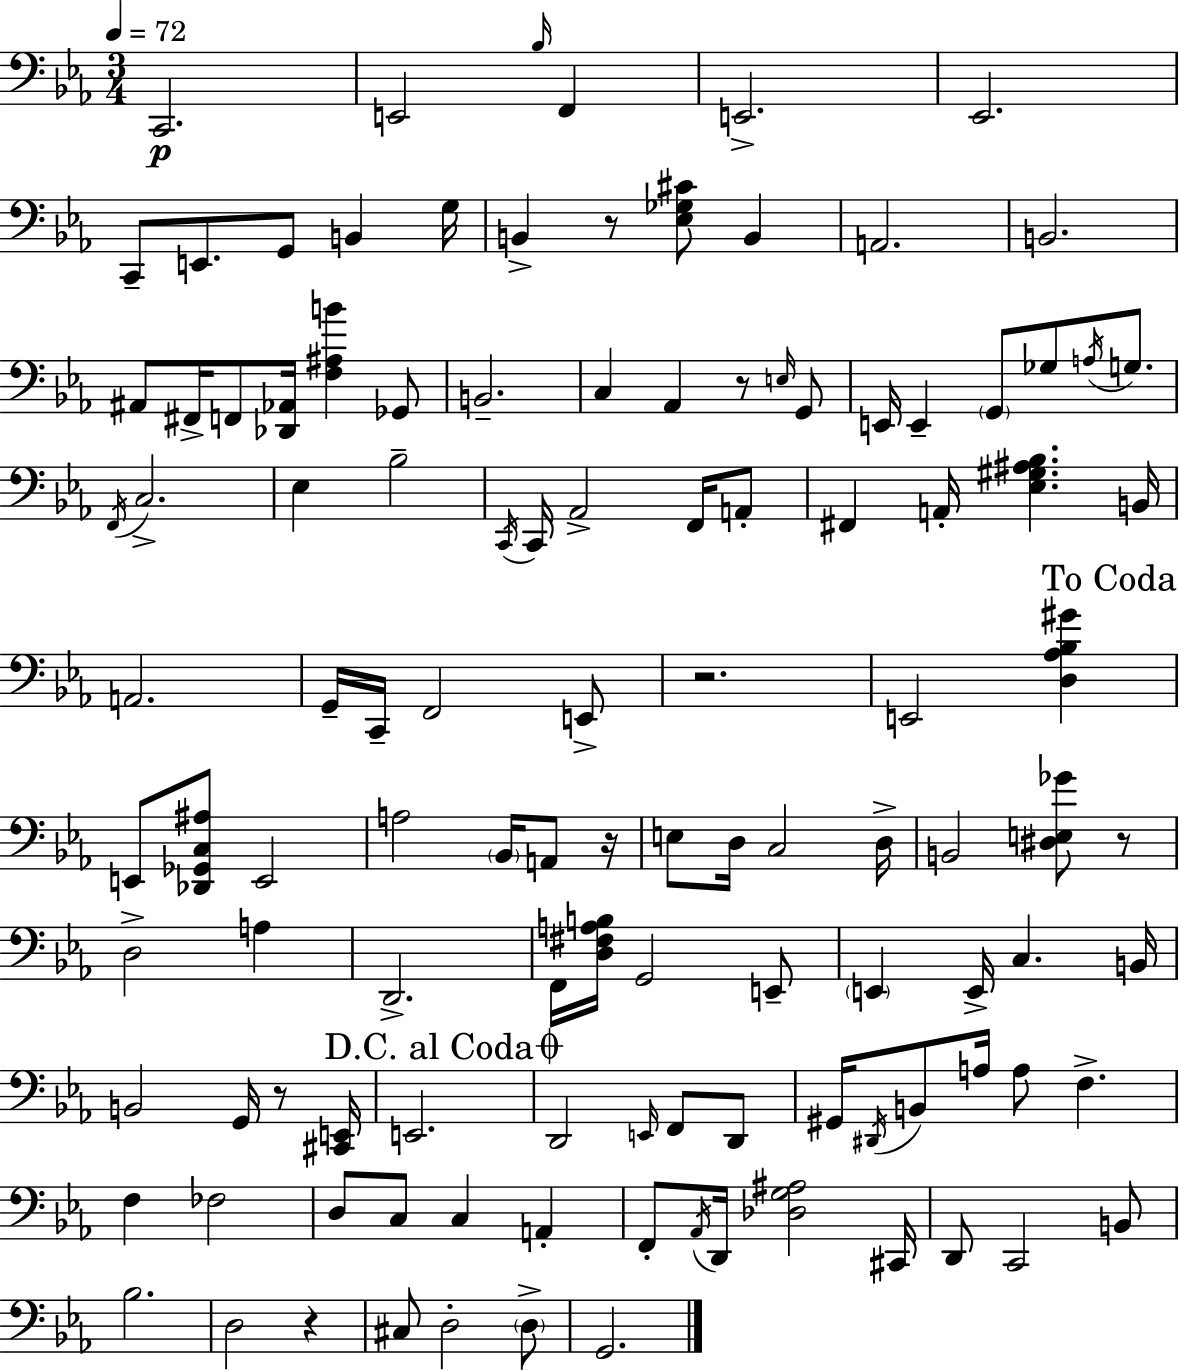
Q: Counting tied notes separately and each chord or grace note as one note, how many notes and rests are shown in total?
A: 117